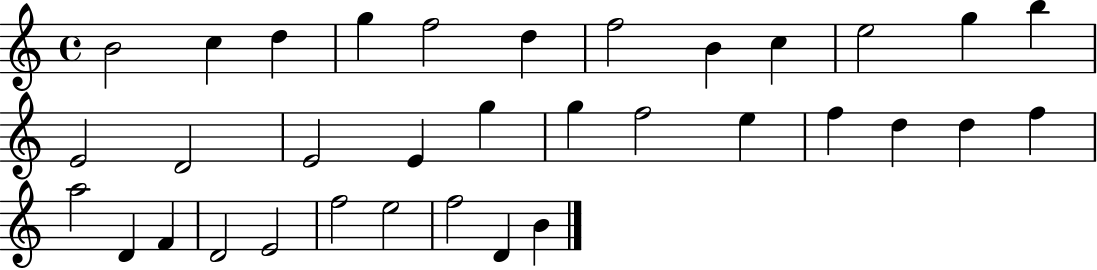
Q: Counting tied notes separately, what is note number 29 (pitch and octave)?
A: E4